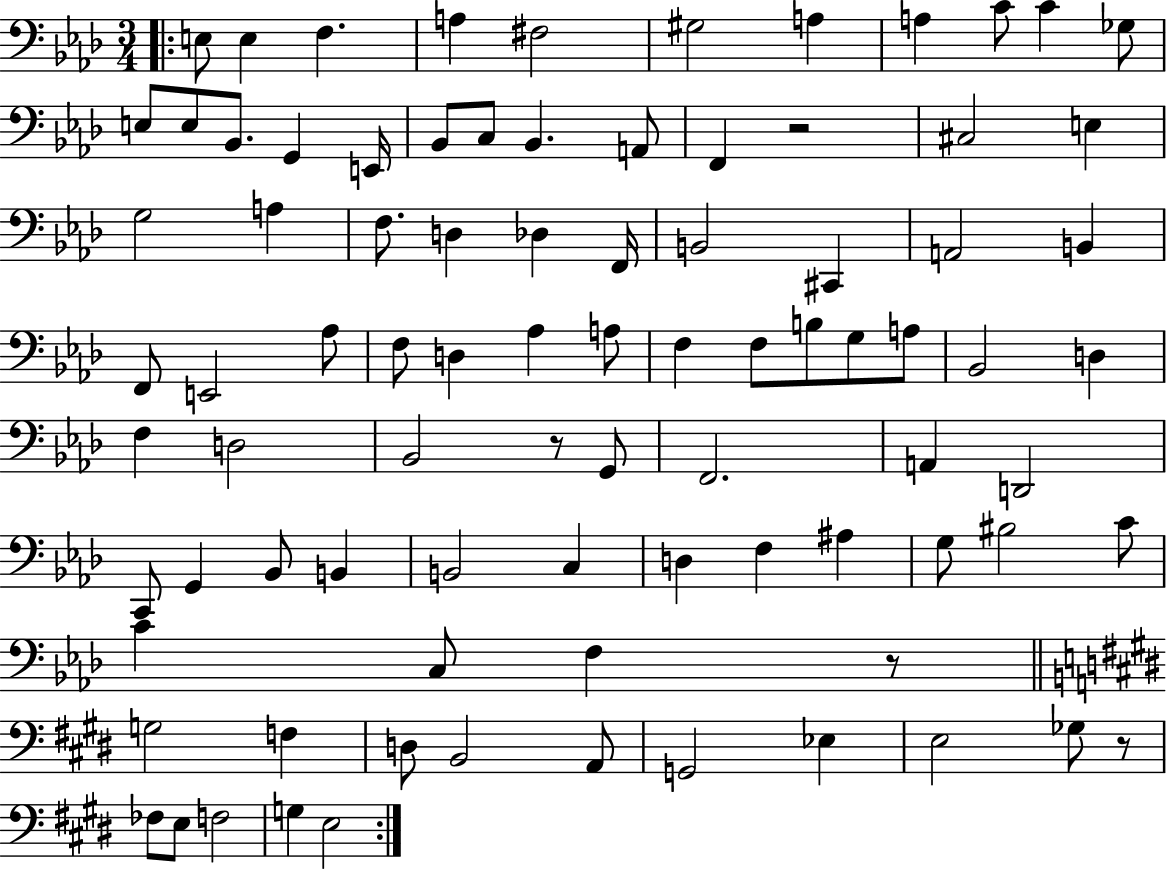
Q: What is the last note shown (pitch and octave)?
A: E3